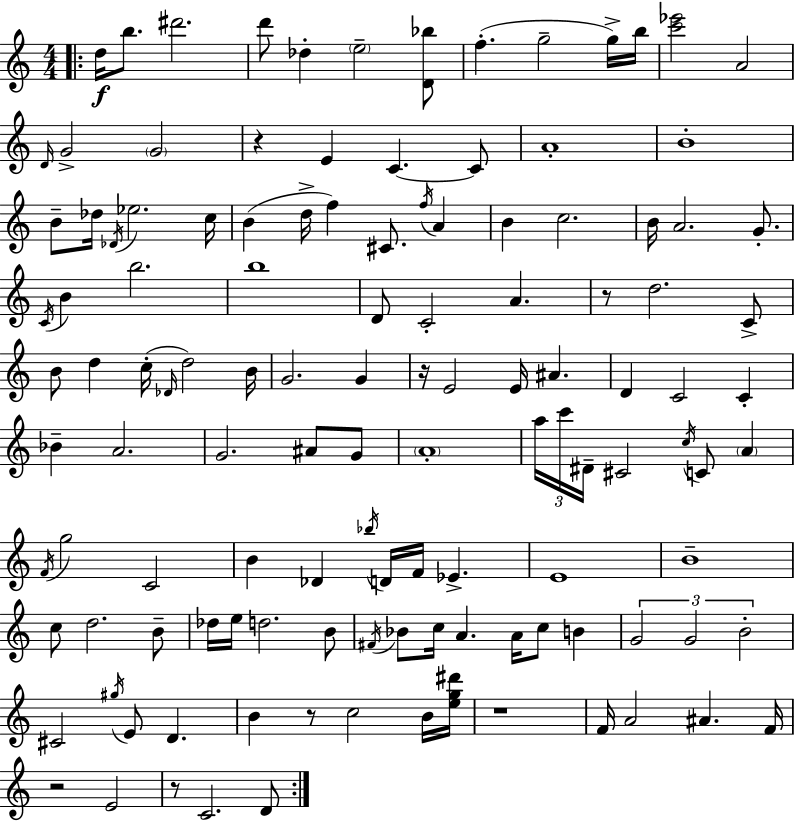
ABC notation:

X:1
T:
M:4/4
L:1/8
K:C
|: !f!d/2 b3/2 ^d'6 | d' ._d2 !tenuto!e4 [=D_b] | (.f3 !tenuto!g4 !accent!g/2) b/2 | [c'_e']4 A4 |
{D/2} !accent!G4 G4 | z2 E2 C3- C | .A8 | .B8 |
!tenuto!B _d/2 {/_D/2} _e6 c/2 | (B2 !accent!d/2 f2) ^C3/2 {/f/2} A2 | B2 c6 | B/2 A6 .G3/2 |
{/C/2} B2 b6 | b8 | D .C4 A3 | z d6 !accent!C |
B d2 (.c/2 {_D/2} =d4) B/2 | G6 G2 | z/2 E4 E/2 ^A3 | D2 C4 .C2 |
!tenuto!_B2 A6 | G6 ^A G | .A8 | (3a/2 c'/2 !tenuto!^D/2 ^C4 {/=c/2} =C A2 |
{/F/2} g4 C4 | B2 _D2 {/_b/2} =D/2 F/2 !accent!_E3 | E8 | !tenuto!B8 |
c d6 !tenuto!B | _d/2 e/2 =d6 B | {/^F/2} _B c/2 A3 A/2 c =B2 | (3G4 G4 .B4 |
^C4 {/^g/2} E D3 | B2 z c4 B/2 [eg^d']/2 | z8 | F/2 A4 ^A3 F/2 |
z4 E4 | z C6 D :|